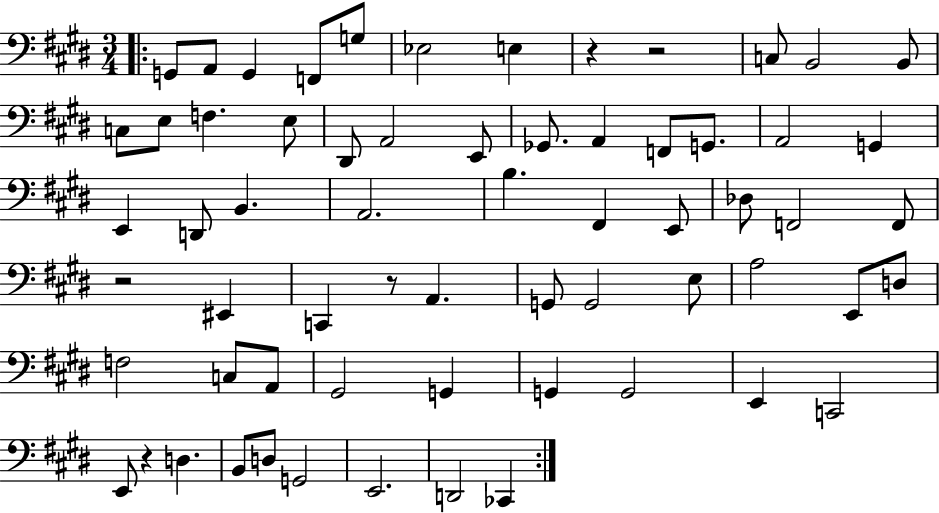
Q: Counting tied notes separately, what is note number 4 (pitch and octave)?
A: F2